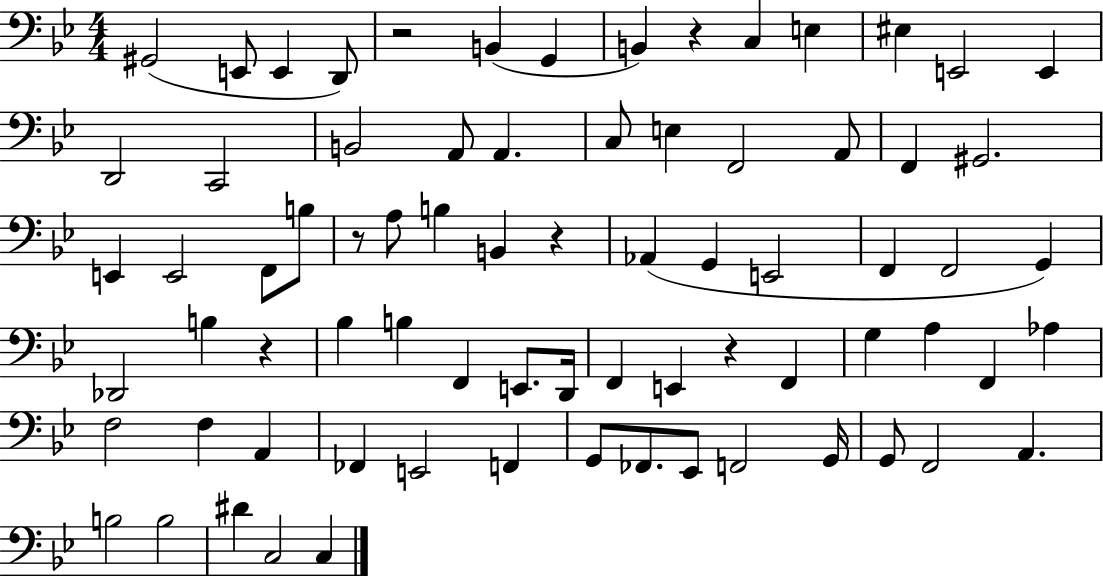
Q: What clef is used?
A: bass